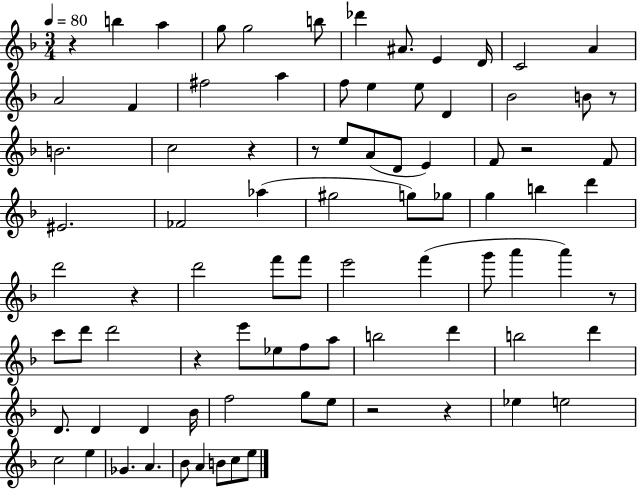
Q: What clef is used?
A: treble